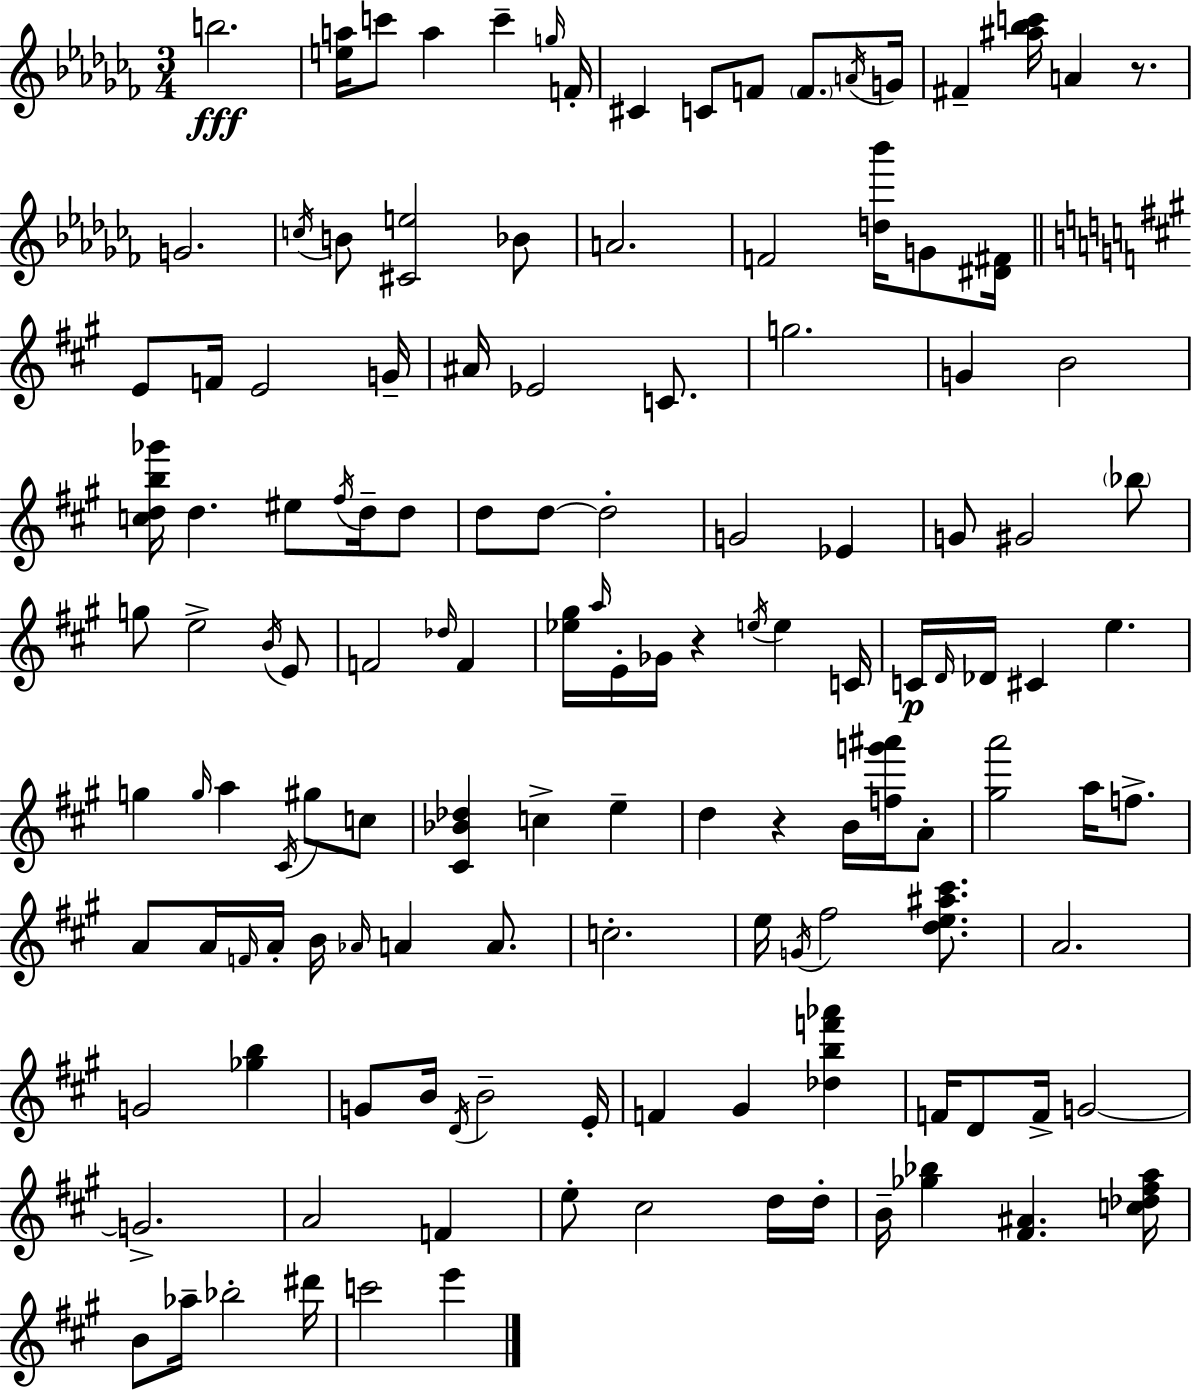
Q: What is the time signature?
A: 3/4